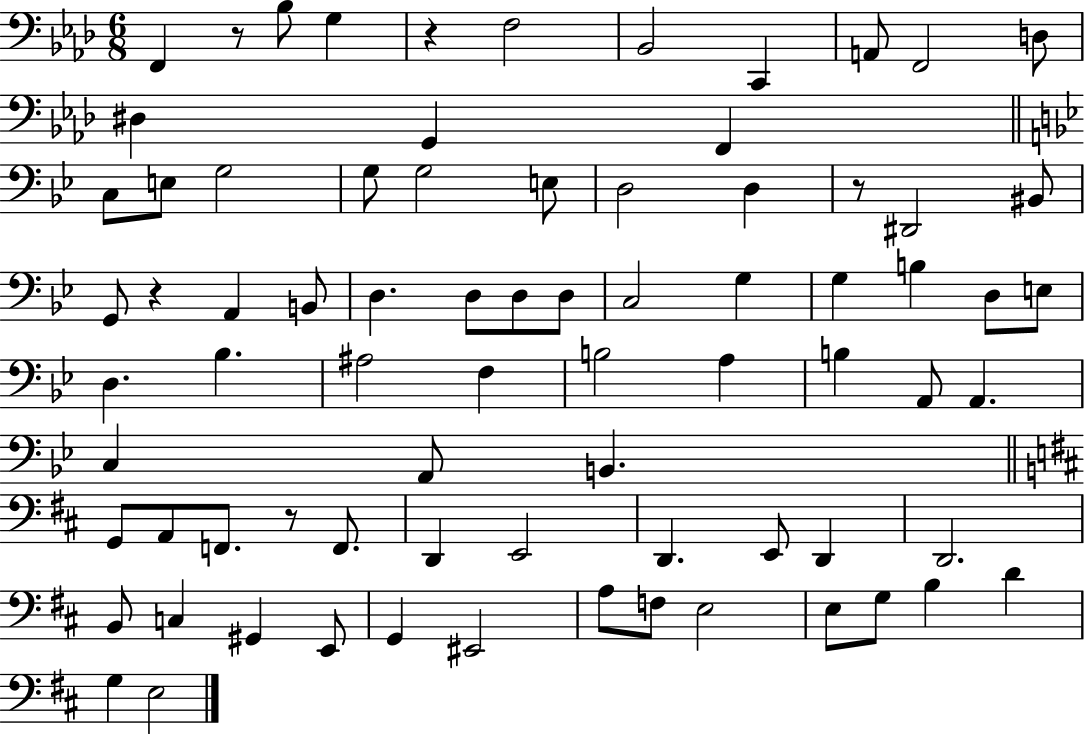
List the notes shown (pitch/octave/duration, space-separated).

F2/q R/e Bb3/e G3/q R/q F3/h Bb2/h C2/q A2/e F2/h D3/e D#3/q G2/q F2/q C3/e E3/e G3/h G3/e G3/h E3/e D3/h D3/q R/e D#2/h B#2/e G2/e R/q A2/q B2/e D3/q. D3/e D3/e D3/e C3/h G3/q G3/q B3/q D3/e E3/e D3/q. Bb3/q. A#3/h F3/q B3/h A3/q B3/q A2/e A2/q. C3/q A2/e B2/q. G2/e A2/e F2/e. R/e F2/e. D2/q E2/h D2/q. E2/e D2/q D2/h. B2/e C3/q G#2/q E2/e G2/q E#2/h A3/e F3/e E3/h E3/e G3/e B3/q D4/q G3/q E3/h